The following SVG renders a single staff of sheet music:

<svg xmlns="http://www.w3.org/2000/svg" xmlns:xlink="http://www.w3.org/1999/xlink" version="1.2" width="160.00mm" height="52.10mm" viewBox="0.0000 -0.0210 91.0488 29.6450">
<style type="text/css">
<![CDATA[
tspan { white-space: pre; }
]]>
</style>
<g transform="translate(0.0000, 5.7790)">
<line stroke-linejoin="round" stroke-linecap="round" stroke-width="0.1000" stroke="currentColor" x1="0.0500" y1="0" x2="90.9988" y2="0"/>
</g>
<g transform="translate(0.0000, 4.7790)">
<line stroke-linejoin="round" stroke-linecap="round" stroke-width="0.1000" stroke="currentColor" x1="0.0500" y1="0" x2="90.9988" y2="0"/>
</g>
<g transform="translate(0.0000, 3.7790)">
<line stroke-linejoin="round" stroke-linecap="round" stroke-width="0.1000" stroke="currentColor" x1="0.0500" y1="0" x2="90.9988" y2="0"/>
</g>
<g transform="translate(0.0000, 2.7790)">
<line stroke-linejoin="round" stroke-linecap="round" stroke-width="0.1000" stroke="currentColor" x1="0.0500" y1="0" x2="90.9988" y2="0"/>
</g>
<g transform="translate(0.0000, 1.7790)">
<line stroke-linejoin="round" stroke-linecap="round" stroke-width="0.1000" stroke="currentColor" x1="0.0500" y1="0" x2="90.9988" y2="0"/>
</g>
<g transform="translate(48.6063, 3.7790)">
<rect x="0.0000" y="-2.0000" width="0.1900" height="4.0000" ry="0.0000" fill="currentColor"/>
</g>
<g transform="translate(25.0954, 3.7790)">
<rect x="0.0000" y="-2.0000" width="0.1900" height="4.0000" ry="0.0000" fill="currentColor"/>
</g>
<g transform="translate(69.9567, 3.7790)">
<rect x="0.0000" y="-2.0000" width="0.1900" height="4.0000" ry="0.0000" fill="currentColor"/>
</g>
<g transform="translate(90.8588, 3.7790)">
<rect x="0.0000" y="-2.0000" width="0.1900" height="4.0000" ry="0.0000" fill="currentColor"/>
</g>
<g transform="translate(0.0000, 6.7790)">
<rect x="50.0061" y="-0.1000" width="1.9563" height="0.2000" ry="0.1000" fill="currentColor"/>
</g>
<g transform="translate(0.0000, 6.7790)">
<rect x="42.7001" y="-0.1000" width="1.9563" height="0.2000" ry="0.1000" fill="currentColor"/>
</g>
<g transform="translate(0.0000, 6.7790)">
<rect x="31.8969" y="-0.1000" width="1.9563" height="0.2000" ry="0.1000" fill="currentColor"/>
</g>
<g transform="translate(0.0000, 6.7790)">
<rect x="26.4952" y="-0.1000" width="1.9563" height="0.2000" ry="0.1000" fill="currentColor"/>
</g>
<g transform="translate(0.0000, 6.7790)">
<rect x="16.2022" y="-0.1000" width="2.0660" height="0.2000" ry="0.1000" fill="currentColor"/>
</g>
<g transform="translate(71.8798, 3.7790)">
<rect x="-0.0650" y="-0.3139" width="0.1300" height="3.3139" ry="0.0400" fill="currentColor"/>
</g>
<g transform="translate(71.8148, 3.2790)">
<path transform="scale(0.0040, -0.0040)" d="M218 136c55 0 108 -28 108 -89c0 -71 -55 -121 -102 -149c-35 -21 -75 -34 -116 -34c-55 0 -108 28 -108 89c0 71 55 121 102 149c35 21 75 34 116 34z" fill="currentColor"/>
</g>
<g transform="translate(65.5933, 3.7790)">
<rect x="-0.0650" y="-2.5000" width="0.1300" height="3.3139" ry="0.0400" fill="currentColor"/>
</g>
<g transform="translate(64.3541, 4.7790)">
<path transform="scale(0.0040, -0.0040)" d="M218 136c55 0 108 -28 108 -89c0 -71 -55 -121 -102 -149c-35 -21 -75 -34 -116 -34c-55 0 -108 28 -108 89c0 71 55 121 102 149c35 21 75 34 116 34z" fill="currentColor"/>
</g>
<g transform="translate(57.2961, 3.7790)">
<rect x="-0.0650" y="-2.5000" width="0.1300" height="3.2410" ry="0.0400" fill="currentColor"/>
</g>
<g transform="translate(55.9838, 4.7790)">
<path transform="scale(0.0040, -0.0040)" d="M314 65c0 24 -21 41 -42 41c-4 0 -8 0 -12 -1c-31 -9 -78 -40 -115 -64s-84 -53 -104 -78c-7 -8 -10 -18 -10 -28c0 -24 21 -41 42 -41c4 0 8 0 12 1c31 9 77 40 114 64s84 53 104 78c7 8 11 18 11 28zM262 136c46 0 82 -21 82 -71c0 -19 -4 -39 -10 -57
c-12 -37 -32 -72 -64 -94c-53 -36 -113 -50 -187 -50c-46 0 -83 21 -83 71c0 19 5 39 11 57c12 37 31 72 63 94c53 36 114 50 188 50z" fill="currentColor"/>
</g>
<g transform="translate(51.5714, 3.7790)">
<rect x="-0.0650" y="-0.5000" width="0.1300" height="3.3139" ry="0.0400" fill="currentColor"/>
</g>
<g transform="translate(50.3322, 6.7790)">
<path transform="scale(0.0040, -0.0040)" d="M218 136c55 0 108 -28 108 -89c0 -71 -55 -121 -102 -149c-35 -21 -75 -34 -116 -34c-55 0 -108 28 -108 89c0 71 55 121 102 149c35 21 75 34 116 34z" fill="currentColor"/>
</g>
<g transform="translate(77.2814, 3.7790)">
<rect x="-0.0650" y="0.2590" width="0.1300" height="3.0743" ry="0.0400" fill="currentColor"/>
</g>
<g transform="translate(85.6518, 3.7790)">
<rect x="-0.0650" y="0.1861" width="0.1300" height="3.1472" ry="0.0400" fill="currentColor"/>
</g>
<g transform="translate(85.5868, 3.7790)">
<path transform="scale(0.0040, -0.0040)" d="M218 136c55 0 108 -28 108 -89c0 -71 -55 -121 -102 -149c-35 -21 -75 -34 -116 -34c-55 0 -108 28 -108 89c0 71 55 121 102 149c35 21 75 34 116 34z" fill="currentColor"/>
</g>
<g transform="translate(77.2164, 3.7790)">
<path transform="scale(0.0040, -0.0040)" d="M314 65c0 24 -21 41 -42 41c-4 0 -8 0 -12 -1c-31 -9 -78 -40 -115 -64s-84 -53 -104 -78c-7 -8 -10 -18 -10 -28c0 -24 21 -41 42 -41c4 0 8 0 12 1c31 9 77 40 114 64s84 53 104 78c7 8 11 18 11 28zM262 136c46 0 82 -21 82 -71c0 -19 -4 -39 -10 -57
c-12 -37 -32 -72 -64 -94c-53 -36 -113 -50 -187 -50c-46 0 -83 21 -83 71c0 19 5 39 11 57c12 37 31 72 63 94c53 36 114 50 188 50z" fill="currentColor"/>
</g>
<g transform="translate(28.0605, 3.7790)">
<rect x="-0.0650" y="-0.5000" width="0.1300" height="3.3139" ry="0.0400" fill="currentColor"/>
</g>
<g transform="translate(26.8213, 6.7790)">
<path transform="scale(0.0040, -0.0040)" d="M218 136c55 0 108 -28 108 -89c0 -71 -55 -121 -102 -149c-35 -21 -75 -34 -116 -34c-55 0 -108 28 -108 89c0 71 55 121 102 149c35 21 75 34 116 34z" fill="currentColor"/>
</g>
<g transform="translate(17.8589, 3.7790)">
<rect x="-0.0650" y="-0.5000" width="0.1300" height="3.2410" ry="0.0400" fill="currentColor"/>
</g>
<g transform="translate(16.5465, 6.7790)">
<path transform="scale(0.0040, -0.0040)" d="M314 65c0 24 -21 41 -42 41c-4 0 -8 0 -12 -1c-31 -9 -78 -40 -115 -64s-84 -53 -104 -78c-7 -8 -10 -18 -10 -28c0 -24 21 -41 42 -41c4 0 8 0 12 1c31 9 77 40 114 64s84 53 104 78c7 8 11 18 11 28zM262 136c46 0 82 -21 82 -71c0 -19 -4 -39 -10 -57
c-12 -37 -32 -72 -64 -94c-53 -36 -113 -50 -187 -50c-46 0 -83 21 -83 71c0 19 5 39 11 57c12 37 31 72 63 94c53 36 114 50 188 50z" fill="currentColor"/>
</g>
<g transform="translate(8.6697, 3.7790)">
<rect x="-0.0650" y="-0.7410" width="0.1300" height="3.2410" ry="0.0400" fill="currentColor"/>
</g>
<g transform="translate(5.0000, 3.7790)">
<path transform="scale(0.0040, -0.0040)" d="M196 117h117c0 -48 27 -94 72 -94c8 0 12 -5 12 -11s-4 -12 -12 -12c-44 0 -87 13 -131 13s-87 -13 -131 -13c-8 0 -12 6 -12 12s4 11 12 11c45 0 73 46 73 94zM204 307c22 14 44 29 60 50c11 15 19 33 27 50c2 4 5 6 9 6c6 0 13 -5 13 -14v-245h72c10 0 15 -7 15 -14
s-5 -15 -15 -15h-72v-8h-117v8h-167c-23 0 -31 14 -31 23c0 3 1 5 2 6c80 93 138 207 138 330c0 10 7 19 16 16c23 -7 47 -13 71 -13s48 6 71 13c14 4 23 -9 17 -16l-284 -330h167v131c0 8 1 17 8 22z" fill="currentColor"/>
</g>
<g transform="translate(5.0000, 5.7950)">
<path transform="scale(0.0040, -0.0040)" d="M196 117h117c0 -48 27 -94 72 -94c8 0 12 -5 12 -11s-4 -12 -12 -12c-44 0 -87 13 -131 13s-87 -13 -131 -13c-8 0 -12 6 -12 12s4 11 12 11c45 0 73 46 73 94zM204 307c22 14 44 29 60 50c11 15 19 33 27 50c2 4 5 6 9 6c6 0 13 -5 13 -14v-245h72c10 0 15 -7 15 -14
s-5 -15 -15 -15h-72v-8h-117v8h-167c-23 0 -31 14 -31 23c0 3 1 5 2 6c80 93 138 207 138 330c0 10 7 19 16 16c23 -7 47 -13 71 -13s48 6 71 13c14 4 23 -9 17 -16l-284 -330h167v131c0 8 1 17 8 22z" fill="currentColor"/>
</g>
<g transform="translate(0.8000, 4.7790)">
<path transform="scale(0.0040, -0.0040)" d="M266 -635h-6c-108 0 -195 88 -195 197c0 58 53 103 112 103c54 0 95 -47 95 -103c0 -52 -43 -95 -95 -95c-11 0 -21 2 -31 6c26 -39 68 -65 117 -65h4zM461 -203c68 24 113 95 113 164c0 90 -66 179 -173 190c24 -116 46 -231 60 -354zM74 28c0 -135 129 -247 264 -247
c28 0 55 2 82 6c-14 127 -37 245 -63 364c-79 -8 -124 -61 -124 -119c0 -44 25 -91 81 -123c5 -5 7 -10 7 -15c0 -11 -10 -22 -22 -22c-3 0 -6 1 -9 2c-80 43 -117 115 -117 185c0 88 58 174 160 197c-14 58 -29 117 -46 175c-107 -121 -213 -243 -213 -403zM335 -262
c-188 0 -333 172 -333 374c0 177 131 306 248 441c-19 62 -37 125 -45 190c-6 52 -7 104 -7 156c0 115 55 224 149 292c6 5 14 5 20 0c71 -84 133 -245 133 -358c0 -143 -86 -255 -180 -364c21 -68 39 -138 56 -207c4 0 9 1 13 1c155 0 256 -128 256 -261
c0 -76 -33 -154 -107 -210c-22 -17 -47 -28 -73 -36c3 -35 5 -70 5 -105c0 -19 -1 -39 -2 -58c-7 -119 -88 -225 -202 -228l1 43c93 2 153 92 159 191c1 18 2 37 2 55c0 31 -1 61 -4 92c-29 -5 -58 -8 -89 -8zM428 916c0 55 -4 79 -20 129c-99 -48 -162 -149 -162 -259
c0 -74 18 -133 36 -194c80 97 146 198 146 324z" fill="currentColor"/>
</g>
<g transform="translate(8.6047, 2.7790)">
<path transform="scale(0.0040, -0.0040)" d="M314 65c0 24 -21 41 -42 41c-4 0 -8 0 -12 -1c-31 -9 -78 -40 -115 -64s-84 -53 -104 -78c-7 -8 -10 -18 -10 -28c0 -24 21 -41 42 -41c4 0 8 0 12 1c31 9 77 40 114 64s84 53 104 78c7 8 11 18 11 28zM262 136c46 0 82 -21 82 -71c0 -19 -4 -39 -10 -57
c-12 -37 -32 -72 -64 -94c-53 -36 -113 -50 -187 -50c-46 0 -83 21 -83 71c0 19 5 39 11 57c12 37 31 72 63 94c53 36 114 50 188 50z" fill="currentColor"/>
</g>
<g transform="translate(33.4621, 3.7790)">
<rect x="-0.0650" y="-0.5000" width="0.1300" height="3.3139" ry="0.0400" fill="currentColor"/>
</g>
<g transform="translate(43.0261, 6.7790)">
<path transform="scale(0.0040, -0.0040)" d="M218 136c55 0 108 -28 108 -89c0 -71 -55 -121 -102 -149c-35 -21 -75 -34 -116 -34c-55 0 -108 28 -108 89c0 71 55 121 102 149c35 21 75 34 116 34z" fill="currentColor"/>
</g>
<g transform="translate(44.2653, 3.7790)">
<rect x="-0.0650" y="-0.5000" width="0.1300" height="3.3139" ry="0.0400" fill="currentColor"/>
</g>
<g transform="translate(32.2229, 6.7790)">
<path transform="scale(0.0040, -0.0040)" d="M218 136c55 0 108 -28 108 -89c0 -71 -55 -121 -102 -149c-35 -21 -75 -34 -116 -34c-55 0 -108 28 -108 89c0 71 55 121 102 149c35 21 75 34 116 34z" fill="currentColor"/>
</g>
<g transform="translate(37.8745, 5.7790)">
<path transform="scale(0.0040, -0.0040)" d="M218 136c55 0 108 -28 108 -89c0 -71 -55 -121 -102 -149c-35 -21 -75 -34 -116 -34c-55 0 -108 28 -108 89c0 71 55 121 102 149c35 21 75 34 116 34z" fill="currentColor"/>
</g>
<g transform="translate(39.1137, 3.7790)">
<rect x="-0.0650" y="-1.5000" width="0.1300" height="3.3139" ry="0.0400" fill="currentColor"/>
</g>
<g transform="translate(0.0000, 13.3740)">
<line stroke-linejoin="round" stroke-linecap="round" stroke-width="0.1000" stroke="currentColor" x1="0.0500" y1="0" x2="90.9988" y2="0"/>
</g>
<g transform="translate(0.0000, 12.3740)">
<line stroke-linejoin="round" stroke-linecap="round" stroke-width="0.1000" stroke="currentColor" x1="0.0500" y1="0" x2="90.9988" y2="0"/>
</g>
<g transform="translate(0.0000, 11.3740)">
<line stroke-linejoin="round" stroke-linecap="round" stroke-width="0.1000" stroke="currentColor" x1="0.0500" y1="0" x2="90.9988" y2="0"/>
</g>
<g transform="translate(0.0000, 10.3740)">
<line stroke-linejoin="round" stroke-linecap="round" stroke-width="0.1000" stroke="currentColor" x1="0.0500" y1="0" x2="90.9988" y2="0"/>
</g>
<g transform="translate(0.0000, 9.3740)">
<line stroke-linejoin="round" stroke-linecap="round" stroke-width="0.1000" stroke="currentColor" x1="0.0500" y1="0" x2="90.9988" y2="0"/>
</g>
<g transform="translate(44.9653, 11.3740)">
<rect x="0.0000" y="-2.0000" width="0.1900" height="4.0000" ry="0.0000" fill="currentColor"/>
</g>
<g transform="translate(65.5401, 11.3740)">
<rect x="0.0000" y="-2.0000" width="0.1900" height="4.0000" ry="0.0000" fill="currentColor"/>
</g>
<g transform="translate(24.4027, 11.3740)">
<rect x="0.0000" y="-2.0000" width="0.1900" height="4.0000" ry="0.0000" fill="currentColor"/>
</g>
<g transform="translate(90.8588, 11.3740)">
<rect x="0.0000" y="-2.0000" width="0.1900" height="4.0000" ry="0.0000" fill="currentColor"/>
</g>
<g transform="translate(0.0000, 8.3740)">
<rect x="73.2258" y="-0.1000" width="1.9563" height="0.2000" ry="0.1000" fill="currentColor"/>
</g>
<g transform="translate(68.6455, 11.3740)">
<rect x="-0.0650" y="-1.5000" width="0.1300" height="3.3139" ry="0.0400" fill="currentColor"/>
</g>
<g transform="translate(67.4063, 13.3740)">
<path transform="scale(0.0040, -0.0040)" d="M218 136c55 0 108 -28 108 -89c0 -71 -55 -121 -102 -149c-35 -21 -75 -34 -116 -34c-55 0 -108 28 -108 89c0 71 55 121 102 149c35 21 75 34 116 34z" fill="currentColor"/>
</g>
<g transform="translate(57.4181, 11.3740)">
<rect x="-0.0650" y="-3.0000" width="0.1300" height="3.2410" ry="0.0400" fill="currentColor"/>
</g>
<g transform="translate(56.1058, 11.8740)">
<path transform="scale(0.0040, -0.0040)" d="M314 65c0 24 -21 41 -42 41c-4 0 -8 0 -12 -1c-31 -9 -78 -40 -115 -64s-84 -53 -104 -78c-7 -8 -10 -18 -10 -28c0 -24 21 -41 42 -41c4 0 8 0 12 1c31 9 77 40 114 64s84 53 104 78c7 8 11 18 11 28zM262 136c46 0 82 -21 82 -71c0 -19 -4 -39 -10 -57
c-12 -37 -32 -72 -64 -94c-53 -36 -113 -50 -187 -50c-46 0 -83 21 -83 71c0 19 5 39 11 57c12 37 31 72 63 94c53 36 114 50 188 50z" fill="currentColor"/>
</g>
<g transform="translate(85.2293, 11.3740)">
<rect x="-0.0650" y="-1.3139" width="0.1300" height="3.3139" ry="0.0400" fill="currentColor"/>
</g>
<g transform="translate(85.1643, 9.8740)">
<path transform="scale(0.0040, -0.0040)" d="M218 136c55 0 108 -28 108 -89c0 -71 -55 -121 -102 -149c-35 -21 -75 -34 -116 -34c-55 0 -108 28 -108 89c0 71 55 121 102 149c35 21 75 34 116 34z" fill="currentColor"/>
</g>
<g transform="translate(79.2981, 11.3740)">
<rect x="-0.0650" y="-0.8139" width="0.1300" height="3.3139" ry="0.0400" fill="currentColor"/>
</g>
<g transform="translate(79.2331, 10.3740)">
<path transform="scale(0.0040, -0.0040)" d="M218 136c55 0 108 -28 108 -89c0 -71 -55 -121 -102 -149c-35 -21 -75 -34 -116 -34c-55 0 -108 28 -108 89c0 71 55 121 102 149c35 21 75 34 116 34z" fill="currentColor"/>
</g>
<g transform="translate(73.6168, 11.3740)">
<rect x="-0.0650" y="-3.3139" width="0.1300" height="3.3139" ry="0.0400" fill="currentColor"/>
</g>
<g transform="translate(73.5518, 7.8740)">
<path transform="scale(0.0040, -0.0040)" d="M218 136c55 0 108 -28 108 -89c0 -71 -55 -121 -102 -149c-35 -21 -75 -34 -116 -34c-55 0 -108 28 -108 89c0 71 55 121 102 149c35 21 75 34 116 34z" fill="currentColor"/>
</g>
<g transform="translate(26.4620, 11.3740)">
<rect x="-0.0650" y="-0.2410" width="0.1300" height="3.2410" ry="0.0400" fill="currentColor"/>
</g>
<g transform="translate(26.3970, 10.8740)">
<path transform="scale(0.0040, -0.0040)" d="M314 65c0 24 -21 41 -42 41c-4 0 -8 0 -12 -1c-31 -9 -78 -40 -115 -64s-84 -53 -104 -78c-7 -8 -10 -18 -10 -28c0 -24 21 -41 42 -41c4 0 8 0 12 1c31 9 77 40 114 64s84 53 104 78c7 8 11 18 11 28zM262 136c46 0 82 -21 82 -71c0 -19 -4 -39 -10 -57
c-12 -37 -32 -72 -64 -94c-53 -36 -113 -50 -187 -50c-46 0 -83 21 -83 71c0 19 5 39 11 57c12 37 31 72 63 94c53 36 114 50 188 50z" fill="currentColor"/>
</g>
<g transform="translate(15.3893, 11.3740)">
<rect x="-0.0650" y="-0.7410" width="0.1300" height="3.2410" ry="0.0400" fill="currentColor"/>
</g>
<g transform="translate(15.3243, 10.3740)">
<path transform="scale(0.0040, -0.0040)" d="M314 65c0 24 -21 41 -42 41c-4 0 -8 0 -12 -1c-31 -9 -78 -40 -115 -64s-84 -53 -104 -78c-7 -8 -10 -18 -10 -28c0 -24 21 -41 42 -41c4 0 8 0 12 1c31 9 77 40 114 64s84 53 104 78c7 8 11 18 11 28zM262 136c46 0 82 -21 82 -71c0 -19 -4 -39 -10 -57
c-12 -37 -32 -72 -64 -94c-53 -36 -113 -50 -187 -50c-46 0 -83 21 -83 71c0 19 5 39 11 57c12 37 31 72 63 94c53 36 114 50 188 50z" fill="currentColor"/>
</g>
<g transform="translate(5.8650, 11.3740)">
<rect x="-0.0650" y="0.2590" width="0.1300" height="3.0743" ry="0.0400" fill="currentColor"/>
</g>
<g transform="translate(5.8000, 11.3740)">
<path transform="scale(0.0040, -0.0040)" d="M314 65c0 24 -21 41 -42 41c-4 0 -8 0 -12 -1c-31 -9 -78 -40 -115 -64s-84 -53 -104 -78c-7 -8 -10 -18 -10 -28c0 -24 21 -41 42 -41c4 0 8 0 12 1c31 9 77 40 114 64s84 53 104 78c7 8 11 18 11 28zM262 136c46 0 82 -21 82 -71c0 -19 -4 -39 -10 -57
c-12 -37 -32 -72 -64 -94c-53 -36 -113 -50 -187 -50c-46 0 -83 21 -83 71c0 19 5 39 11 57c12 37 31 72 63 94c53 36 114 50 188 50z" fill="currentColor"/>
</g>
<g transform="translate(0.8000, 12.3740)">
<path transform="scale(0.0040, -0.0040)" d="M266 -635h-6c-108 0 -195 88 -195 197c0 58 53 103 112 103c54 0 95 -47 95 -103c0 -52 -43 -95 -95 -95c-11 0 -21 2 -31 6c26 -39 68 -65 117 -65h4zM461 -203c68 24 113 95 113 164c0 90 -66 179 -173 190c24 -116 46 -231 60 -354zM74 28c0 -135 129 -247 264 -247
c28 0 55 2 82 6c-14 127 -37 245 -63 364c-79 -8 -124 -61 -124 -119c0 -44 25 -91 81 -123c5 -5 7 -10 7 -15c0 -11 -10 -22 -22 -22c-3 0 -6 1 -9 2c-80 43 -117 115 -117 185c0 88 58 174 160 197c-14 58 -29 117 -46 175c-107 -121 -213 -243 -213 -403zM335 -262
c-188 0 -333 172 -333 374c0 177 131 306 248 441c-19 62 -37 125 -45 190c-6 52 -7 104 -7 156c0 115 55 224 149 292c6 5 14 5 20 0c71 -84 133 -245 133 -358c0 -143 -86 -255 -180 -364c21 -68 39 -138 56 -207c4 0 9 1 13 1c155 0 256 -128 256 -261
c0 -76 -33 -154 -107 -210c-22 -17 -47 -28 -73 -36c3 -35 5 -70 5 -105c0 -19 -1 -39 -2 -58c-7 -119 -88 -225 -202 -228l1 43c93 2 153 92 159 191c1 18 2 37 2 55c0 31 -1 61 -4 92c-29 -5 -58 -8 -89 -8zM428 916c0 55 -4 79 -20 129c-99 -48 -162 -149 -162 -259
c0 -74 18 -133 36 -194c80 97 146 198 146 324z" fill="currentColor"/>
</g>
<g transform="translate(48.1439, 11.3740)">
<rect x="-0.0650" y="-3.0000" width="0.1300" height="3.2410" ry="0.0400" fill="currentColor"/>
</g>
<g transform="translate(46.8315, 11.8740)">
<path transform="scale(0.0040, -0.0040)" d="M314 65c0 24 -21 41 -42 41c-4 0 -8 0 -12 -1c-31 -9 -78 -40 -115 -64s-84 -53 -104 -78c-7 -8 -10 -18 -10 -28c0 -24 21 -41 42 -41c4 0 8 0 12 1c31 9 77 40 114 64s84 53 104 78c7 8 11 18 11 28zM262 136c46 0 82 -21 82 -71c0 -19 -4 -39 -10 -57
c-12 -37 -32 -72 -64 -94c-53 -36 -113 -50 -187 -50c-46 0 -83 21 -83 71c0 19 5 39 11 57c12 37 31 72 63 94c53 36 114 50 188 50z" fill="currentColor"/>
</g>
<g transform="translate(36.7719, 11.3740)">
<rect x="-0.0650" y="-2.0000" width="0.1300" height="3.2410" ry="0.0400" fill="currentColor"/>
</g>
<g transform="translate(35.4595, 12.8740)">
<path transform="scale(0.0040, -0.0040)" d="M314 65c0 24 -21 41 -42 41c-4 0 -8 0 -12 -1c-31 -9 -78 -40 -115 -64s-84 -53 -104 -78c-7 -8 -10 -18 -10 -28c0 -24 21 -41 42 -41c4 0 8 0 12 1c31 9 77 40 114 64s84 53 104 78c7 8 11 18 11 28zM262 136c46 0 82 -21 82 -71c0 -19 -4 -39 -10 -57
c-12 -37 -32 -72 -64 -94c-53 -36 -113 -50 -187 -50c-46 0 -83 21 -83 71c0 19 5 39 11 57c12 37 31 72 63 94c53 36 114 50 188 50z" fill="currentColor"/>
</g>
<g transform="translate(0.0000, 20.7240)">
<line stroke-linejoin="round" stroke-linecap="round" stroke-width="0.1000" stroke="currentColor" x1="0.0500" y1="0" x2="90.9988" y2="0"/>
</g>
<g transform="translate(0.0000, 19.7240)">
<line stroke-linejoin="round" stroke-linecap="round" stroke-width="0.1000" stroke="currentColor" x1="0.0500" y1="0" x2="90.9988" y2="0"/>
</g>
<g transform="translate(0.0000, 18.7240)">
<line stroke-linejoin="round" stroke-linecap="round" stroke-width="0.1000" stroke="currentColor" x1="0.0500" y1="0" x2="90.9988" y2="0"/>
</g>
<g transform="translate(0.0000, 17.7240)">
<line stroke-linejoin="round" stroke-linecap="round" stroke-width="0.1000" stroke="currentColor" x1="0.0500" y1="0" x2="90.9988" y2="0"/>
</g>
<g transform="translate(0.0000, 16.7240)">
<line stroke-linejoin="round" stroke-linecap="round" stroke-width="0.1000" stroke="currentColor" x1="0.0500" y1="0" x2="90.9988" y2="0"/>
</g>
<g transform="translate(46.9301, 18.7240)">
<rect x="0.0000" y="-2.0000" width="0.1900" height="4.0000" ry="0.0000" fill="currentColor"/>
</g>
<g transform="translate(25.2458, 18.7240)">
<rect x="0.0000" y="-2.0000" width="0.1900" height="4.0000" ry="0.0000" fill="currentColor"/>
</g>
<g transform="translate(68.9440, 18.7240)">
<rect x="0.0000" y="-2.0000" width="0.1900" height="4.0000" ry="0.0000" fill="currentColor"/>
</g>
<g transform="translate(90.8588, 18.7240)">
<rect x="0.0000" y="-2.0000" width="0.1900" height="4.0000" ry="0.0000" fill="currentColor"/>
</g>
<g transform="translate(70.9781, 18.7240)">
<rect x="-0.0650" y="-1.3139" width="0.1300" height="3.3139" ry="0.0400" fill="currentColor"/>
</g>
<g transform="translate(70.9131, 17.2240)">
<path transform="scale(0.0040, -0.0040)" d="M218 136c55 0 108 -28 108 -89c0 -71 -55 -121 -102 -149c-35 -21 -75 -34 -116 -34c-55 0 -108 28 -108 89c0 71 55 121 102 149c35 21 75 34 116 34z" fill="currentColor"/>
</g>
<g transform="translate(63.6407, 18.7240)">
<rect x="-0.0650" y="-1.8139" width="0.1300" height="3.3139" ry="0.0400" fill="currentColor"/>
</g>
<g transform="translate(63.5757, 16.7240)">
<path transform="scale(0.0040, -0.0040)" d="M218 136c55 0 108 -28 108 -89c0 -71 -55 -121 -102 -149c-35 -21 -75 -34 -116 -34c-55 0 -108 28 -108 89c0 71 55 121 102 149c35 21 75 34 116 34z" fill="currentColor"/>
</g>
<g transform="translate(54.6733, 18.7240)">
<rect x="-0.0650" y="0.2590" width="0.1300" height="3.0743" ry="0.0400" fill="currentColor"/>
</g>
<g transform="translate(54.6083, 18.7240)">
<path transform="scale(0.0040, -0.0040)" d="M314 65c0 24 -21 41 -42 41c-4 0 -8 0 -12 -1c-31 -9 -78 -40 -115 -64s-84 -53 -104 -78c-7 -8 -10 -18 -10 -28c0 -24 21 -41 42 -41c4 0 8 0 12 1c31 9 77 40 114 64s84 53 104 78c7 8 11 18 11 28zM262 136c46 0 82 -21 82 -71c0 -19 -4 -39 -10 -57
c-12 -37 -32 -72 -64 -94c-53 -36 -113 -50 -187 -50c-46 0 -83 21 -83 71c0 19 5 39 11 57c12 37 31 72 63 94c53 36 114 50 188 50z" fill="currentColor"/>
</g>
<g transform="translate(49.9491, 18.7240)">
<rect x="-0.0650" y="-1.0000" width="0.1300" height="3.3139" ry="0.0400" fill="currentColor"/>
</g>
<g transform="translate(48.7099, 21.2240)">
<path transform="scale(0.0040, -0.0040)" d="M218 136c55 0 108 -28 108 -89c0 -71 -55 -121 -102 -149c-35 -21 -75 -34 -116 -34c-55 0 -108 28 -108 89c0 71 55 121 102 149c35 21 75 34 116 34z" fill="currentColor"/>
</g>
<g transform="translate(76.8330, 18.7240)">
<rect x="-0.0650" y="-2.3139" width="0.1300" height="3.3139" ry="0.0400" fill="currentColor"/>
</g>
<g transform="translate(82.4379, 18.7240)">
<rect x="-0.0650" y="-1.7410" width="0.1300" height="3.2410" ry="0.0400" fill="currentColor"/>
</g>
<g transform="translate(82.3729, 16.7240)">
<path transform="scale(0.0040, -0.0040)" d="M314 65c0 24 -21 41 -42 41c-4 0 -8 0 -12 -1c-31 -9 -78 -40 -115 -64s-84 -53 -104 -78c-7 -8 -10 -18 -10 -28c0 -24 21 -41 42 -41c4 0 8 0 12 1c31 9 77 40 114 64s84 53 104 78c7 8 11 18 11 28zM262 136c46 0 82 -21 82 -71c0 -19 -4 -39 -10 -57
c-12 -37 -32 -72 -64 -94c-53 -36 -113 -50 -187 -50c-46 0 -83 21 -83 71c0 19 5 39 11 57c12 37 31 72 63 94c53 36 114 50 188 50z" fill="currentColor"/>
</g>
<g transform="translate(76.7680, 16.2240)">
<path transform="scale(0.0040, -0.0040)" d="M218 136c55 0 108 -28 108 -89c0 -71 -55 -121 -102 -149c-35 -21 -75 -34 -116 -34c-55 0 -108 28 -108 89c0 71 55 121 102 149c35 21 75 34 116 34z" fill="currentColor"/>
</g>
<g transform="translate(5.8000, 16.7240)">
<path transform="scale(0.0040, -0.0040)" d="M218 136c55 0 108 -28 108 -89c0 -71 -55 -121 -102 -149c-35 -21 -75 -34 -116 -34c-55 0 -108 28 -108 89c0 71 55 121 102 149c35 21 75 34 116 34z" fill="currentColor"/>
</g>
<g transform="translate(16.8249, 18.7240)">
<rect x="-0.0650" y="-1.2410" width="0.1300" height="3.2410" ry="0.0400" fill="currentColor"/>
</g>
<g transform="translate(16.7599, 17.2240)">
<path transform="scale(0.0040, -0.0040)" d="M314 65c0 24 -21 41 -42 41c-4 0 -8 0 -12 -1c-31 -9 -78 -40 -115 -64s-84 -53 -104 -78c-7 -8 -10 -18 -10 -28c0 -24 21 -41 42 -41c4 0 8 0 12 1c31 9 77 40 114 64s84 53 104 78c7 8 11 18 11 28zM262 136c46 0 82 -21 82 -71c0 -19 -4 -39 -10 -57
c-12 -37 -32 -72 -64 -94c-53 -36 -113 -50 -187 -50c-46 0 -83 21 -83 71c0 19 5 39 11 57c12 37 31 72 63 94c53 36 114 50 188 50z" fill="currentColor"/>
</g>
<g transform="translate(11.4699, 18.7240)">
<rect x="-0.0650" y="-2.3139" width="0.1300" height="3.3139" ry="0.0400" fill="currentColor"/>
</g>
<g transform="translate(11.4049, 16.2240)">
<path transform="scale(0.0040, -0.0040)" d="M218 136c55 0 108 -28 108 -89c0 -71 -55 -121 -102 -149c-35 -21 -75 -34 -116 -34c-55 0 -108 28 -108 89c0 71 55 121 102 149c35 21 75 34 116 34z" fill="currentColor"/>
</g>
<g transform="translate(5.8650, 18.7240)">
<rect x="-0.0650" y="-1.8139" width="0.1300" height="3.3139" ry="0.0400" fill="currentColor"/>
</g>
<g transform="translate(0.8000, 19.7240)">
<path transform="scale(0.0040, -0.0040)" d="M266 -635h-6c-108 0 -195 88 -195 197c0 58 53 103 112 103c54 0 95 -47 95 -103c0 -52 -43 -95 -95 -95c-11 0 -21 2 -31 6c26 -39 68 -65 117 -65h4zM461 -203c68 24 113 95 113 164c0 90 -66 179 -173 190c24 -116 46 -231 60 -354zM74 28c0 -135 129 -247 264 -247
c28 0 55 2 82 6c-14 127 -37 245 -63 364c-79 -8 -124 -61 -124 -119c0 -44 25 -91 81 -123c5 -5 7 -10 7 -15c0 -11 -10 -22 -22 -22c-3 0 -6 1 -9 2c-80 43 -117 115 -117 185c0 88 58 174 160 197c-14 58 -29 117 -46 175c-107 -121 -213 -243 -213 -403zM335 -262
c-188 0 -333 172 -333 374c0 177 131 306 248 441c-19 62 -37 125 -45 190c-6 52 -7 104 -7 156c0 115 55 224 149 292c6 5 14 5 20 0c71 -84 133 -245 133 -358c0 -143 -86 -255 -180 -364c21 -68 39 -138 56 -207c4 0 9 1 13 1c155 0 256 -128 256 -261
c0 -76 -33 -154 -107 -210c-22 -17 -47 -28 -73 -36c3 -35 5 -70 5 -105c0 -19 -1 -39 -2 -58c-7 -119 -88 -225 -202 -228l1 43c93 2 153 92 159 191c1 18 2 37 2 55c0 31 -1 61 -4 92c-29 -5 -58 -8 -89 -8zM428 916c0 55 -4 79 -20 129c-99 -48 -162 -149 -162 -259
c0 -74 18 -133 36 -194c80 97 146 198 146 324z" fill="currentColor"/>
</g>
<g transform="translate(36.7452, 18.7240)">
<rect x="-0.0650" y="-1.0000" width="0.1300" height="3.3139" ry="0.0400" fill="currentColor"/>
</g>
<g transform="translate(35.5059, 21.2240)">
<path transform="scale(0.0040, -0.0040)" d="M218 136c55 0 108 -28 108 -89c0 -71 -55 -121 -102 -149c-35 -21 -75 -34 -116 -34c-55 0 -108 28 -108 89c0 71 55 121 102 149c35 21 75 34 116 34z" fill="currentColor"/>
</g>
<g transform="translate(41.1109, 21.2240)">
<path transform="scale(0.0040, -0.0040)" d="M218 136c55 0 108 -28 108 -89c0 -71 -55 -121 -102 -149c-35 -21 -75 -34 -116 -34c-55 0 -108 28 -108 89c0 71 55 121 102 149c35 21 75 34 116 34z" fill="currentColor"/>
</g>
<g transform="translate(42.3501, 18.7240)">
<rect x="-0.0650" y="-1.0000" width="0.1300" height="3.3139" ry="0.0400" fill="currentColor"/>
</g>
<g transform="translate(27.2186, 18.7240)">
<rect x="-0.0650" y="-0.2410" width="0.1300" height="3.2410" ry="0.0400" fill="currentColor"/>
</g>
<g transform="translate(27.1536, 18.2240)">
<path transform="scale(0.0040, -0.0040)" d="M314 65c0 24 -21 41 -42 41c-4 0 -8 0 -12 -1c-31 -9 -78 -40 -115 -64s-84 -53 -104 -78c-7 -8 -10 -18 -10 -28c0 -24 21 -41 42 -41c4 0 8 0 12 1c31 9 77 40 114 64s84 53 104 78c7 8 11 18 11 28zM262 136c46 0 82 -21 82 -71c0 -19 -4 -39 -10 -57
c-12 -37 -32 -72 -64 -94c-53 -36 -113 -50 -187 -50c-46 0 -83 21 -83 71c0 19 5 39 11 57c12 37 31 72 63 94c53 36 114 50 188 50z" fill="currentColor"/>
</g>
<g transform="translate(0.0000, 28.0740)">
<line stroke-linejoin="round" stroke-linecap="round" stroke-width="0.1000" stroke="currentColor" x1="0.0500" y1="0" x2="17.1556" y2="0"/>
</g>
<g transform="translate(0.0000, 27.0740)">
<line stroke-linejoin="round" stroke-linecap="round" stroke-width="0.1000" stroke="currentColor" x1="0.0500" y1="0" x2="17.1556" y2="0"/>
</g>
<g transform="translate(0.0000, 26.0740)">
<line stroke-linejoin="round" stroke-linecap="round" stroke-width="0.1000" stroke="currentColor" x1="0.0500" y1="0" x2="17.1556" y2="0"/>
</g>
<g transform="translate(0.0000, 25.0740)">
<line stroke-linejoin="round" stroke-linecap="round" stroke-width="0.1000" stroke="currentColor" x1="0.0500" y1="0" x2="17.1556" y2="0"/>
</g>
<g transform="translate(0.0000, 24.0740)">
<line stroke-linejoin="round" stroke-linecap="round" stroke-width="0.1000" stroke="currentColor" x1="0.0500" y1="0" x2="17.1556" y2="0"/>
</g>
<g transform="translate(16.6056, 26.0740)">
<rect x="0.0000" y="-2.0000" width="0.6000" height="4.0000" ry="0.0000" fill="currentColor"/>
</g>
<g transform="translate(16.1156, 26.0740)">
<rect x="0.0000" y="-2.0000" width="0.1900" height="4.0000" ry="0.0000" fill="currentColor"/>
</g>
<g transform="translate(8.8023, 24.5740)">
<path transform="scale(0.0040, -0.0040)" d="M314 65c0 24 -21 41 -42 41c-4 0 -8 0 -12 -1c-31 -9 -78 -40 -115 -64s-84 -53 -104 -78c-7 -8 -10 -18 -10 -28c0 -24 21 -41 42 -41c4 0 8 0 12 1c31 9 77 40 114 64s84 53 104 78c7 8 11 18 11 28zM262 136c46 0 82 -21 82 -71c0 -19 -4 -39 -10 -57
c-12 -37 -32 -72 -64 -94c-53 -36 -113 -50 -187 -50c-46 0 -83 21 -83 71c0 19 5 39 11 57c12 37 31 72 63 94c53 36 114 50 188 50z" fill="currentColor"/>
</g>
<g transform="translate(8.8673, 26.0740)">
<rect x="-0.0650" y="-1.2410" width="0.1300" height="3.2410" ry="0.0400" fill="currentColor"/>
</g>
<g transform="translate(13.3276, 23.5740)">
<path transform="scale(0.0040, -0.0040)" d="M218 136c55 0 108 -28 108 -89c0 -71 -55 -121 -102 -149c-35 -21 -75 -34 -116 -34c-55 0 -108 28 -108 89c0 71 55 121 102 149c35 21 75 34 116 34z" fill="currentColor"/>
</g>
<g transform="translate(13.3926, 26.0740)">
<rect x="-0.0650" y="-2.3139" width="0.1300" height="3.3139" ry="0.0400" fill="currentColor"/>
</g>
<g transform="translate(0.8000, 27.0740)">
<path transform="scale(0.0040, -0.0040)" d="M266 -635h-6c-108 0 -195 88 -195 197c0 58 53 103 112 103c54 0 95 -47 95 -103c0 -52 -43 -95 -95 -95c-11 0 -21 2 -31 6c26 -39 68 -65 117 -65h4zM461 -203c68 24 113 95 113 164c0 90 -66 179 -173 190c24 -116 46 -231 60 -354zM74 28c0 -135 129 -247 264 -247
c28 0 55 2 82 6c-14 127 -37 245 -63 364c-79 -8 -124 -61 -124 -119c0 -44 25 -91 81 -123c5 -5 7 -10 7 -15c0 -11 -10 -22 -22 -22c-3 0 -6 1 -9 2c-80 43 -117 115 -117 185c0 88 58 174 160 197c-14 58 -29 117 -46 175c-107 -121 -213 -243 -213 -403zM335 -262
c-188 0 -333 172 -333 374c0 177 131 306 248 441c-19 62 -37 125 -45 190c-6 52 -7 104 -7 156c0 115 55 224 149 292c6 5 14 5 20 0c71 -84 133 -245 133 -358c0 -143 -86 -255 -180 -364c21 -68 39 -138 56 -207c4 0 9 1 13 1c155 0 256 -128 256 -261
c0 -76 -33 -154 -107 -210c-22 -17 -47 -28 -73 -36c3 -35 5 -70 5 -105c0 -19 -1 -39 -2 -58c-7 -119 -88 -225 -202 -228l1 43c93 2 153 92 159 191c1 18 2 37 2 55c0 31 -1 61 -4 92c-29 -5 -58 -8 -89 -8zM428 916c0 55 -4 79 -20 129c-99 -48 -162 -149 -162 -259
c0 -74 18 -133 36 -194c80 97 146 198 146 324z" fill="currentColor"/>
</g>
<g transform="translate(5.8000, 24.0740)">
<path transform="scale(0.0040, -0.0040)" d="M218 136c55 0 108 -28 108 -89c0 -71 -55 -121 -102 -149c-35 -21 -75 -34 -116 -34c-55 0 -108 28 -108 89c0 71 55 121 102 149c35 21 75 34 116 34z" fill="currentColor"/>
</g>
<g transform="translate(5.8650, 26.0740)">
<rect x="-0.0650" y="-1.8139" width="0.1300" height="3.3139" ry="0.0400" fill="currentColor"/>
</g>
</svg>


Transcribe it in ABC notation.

X:1
T:
M:4/4
L:1/8
K:C
d4 C4 | C2 C2 E2 C2 | C2 G4 G2 | c2 B4 B2 |
B4 d4 | c4 F4 | A4 A4 | E2 b2 d2 e2 |
f2 g2 e4 | c4 D2 D2 | D2 B4 f2 | e2 g2 f4 |
f2 e4 g2 |]